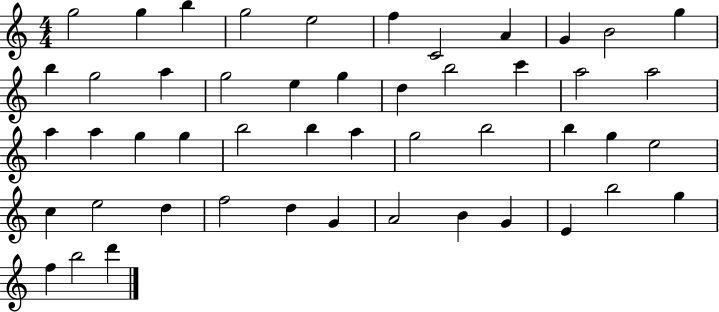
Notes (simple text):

G5/h G5/q B5/q G5/h E5/h F5/q C4/h A4/q G4/q B4/h G5/q B5/q G5/h A5/q G5/h E5/q G5/q D5/q B5/h C6/q A5/h A5/h A5/q A5/q G5/q G5/q B5/h B5/q A5/q G5/h B5/h B5/q G5/q E5/h C5/q E5/h D5/q F5/h D5/q G4/q A4/h B4/q G4/q E4/q B5/h G5/q F5/q B5/h D6/q